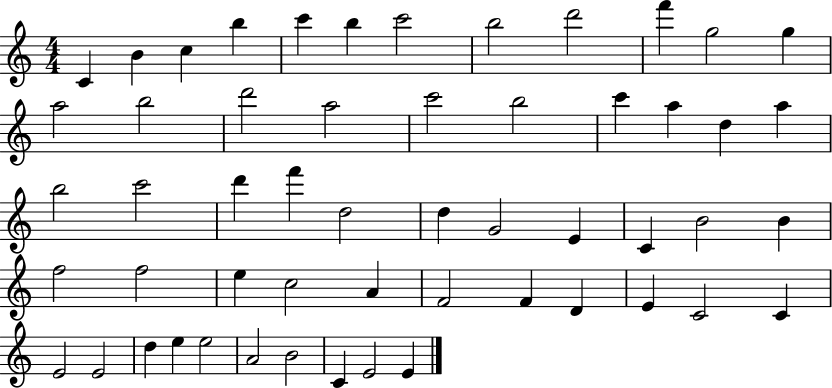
{
  \clef treble
  \numericTimeSignature
  \time 4/4
  \key c \major
  c'4 b'4 c''4 b''4 | c'''4 b''4 c'''2 | b''2 d'''2 | f'''4 g''2 g''4 | \break a''2 b''2 | d'''2 a''2 | c'''2 b''2 | c'''4 a''4 d''4 a''4 | \break b''2 c'''2 | d'''4 f'''4 d''2 | d''4 g'2 e'4 | c'4 b'2 b'4 | \break f''2 f''2 | e''4 c''2 a'4 | f'2 f'4 d'4 | e'4 c'2 c'4 | \break e'2 e'2 | d''4 e''4 e''2 | a'2 b'2 | c'4 e'2 e'4 | \break \bar "|."
}